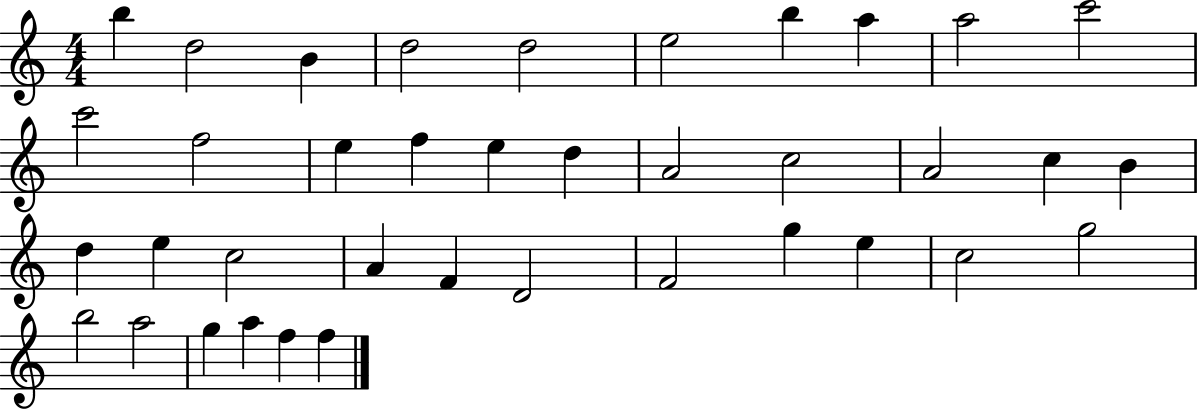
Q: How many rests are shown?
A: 0